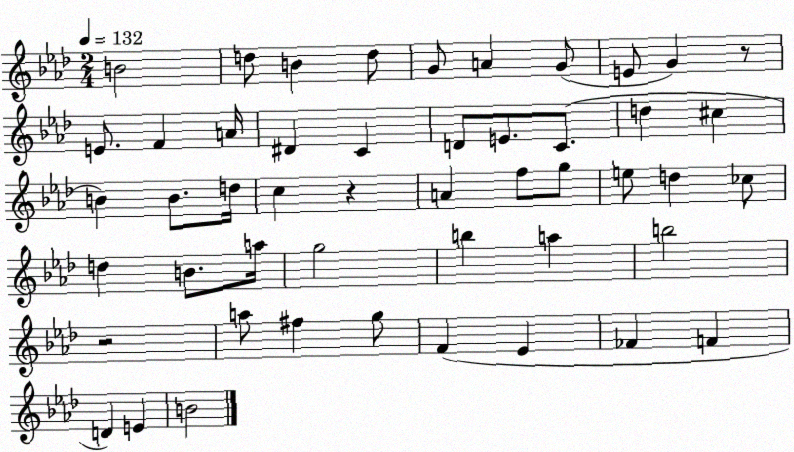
X:1
T:
M:2/4
L:1/8
Q:1/4=132
K:Ab
=B4 | =d =B2 =d | G =A2 (G | =E G2) z |
=E3/2 F2 =A/2 | ^D2 C2 | =D =E3/2 (C3/2 | =d2 ^c2 |
=B2) =B3/2 =d/2 | c2 z2 | =A2 f g | =e =d2 _c |
=d2 =B3/2 =a/2 | g4 | =b2 =a2 | =b4 |
z4 | =a ^f2 g | (F2 E2 | _F2 =F2 |
=D2) =E2 | =B4 |]